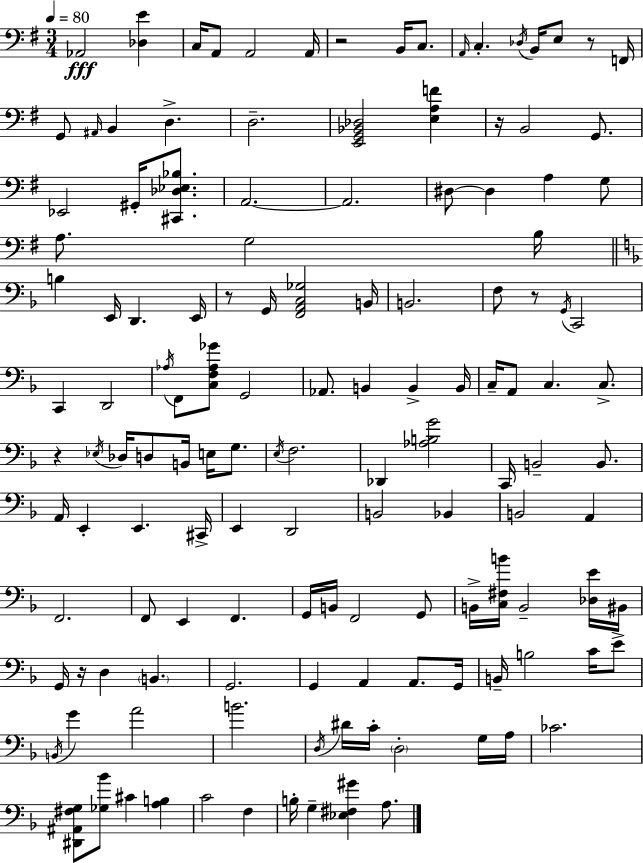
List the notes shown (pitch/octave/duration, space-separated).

Ab2/h [Db3,E4]/q C3/s A2/e A2/h A2/s R/h B2/s C3/e. {A2/s} C3/q. {Db3/s} B2/s E3/e R/e F2/s G2/e {A#2/s} B2/q D3/q. D3/h. [E2,G2,Bb2,Db3]/h [E3,A3,F4]/q R/s B2/h G2/e. Eb2/h G#2/s [C#2,Db3,Eb3,Bb3]/e. A2/h. A2/h. D#3/e D#3/q A3/q G3/e A3/e. G3/h B3/s B3/q E2/s D2/q. E2/s R/e G2/s [F2,A2,C3,Gb3]/h B2/s B2/h. F3/e R/e {G2/s} C2/h C2/q D2/h {Ab3/s} F2/e [C3,F3,Ab3,Gb4]/e G2/h Ab2/e. B2/q B2/q B2/s C3/s A2/e C3/q. C3/e. R/q {Eb3/s} Db3/s D3/e B2/s E3/s G3/e. {E3/s} F3/h. Db2/q [Ab3,B3,G4]/h C2/s B2/h B2/e. A2/s E2/q E2/q. C#2/s E2/q D2/h B2/h Bb2/q B2/h A2/q F2/h. F2/e E2/q F2/q. G2/s B2/s F2/h G2/e B2/s [C3,F#3,B4]/s B2/h [Db3,E4]/s B#2/s G2/s R/s D3/q B2/q. G2/h. G2/q A2/q A2/e. G2/s B2/s B3/h C4/s E4/e {B2/s} G4/q A4/h B4/h. {D3/s} D#4/s C4/s D3/h G3/s A3/s Cb4/h. [D#2,A#2,F#3,G3]/e [Gb3,Bb4]/e C#4/q [A3,B3]/q C4/h F3/q B3/s G3/q [Eb3,F#3,G#4]/q A3/e.